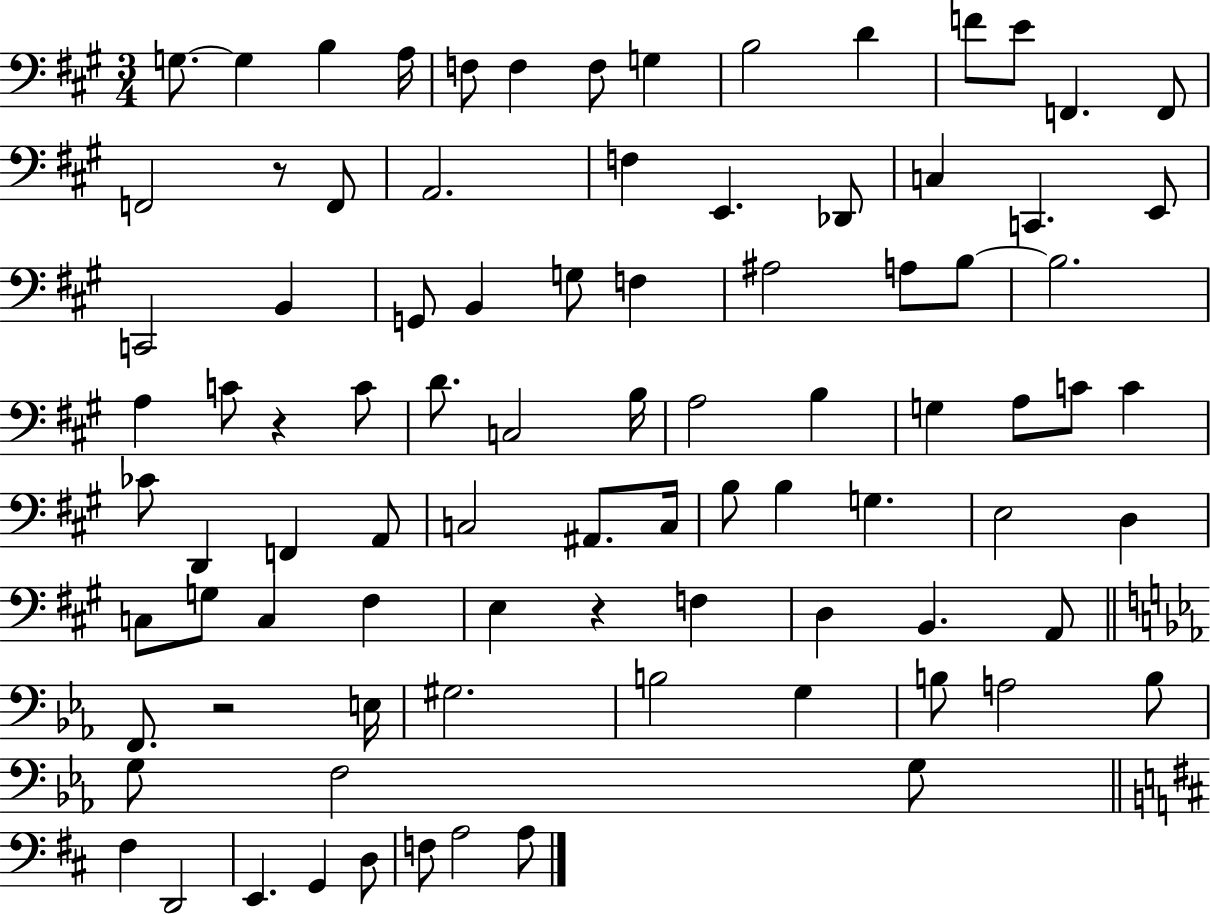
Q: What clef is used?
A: bass